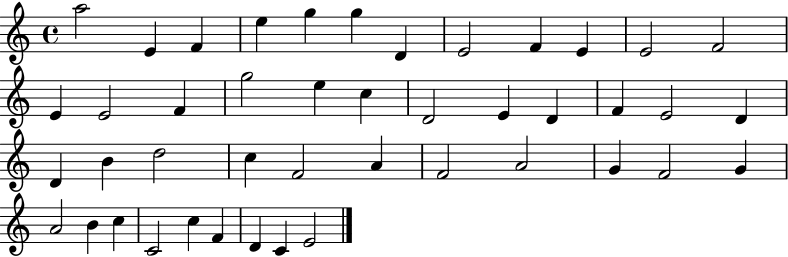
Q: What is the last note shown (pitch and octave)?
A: E4